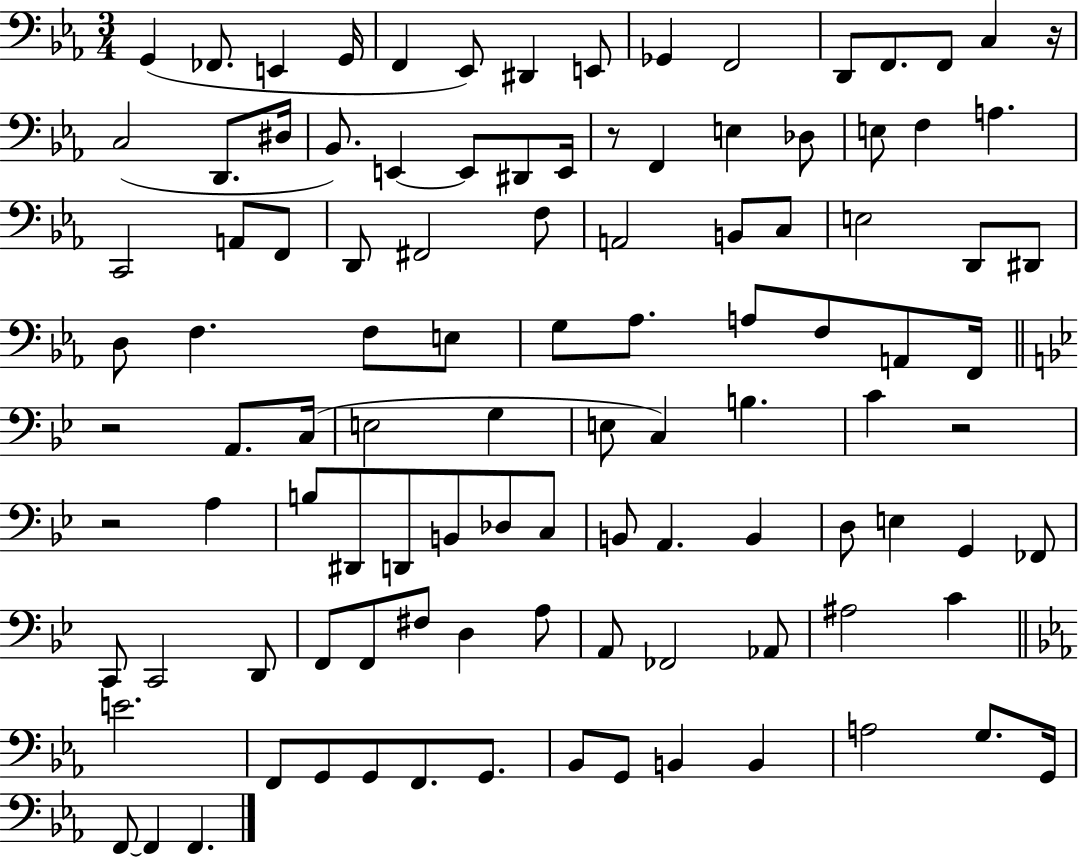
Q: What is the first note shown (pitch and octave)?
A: G2